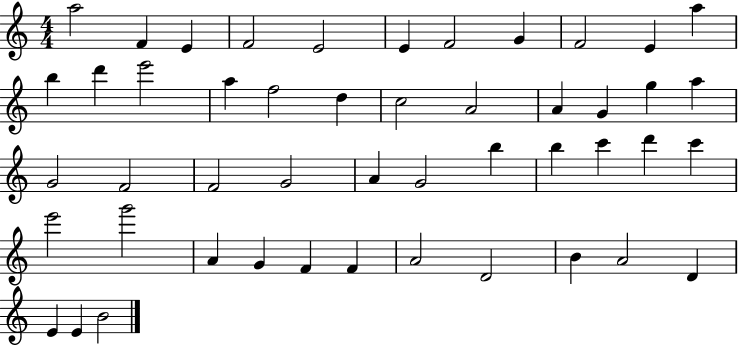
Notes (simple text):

A5/h F4/q E4/q F4/h E4/h E4/q F4/h G4/q F4/h E4/q A5/q B5/q D6/q E6/h A5/q F5/h D5/q C5/h A4/h A4/q G4/q G5/q A5/q G4/h F4/h F4/h G4/h A4/q G4/h B5/q B5/q C6/q D6/q C6/q E6/h G6/h A4/q G4/q F4/q F4/q A4/h D4/h B4/q A4/h D4/q E4/q E4/q B4/h